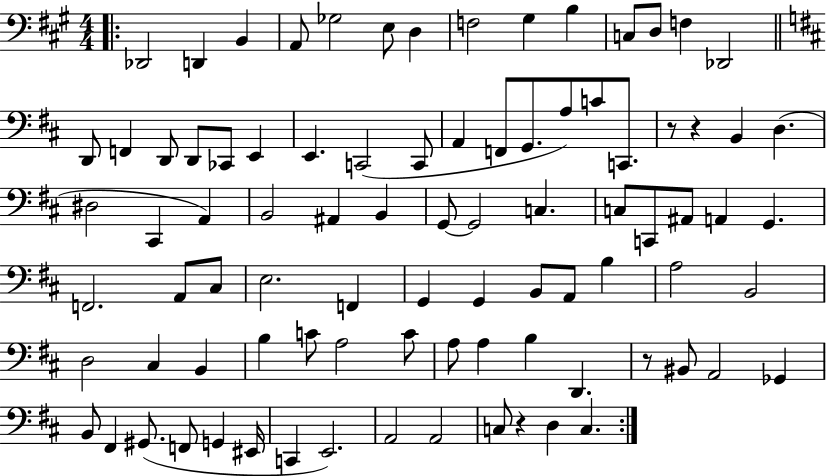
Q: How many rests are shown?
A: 4